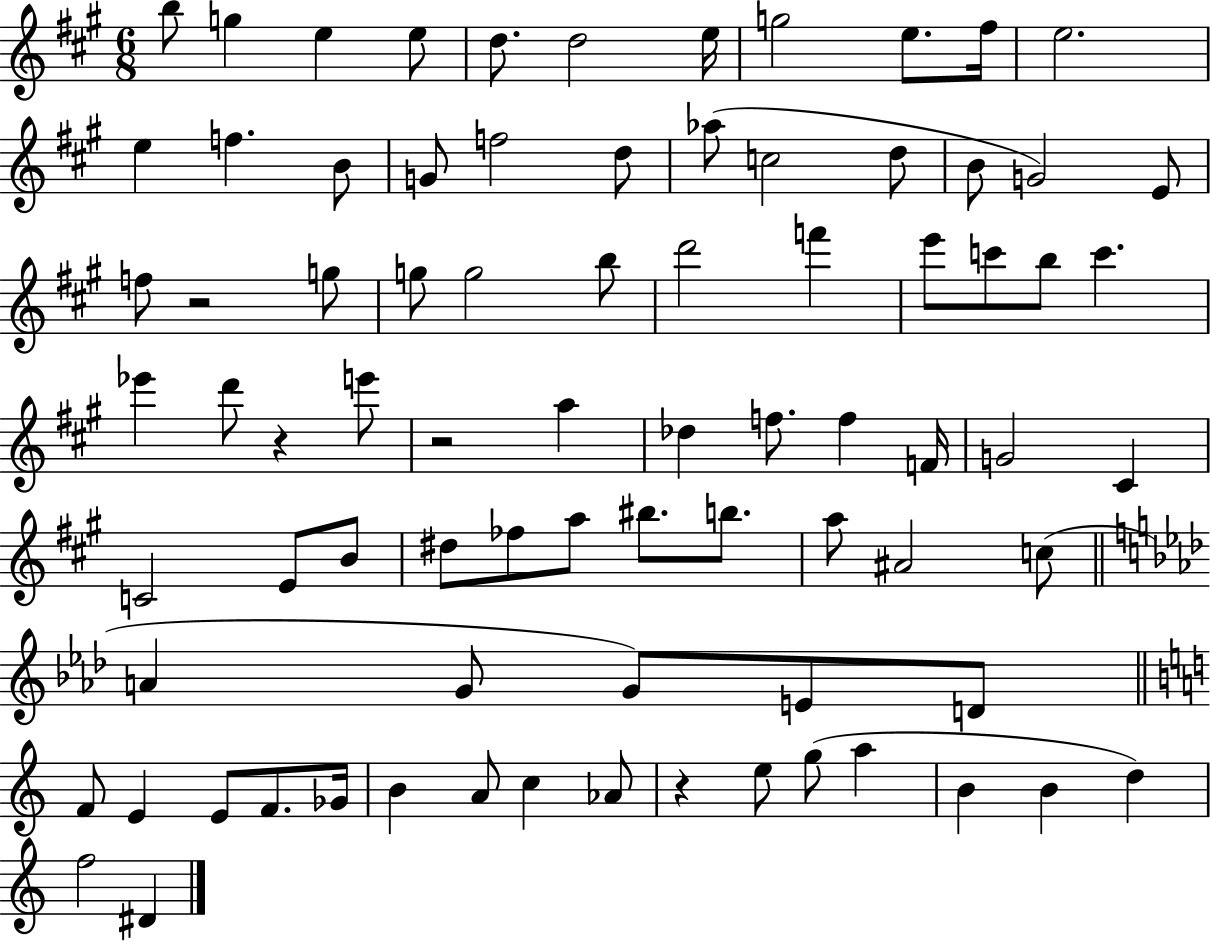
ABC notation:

X:1
T:
M:6/8
L:1/8
K:A
b =g2 e2 e | d3/2 d4 e/2 | =g4 e3/2 f/2 | e6 |
e2 =f3 B | =G =f4 d | (_a =c4 d | B =G4) E |
=f z4 =g | =g =g4 b | d'4 =f'2 | e' =c' b =c'3 |
_e'2 d' z2 =e' | z4 a2 | _d2 =f3/2 =f2 =F/2 | =G4 C2 |
=C4 E B | ^d _f a ^b3/2 =b3/2 | a ^A4 (=c ||
K:Ab
=A2 G G) =E =D ||
K:Am
F E2 E F3/2 _G/2 | B2 A c2 _A | z2 e (g a2 | B2 B2 d2) |
f4 ^D2 |]